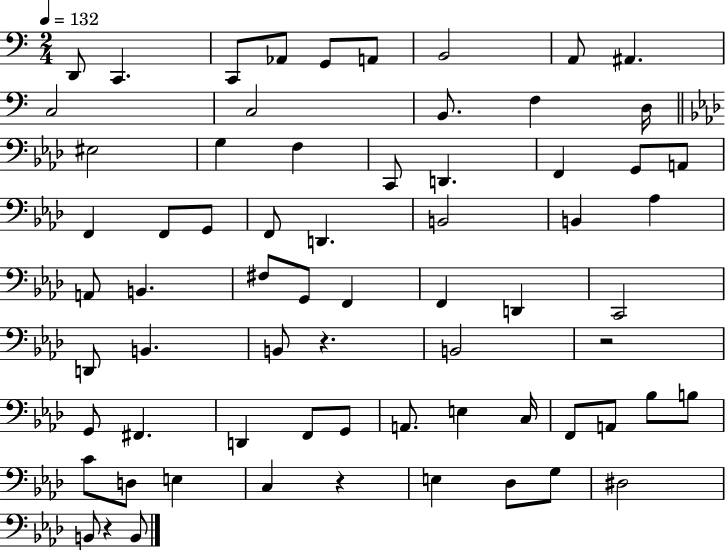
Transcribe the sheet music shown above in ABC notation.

X:1
T:
M:2/4
L:1/8
Q:1/4=132
K:C clef=bass
D,, C,,3 | C,, _A,, G,, =A,, | B,,4 | A,, ^A,,3 |
C,4 | C,4 | B,,3/2 F,2 D,/2 ||
K:Ab clef=bass
^E,4 | G,2 F,2 | C,, =D,,3 | F,,2 G,, =A,, |
F,,2 F,, G,, | F,, =D,,3 | =B,,4 | =B,,2 A,2 |
=A,, =B,,3 | ^F, G,, =F,,2 | F,,2 =D,,2 | C,,4 |
=D,, =B,,3 | =B,, z3 | =B,,4 | z4 |
G,, ^F,,3 | =D,,2 F,, G,, | =A,,3/2 =E,2 C,/2 | F,, =A,, B, =B, |
C =D, =E,2 | C,2 z2 | =E,2 D, G, | ^D,4 |
=B,, z2 =B,, |]